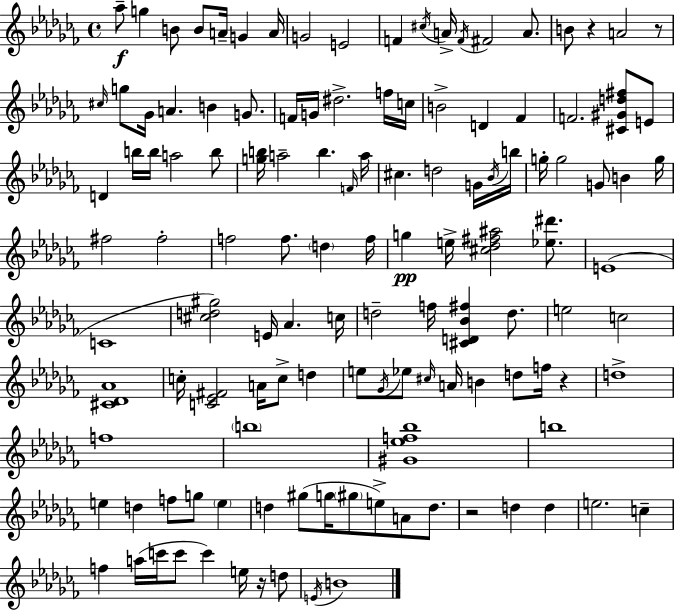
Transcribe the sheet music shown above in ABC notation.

X:1
T:
M:C
L:1/8
K:Abm
!f!!tenuto!a =g2 =B =B !tenuto!=A/2 =G2 =A/2 | =G4 =E4 | =F2 {/^c/2} !accent!=A/2 {/=F/2} ^F4 =A3/2 | =B z2 =A4 z |
{^c/2} =g _G/2 =A3 =B2 =G3/2 | =F/2 =G/2 !accent!^d6 =f/2 =c/2 | !accent!=B4 =D2 F2 | =F6 [^C^G=d^f] =E |
=D2 =b/2 =b/2 =a4 =b | [=g=b]/2 !tenuto!=a4 =b3 {=F/2} =a/2 | ^c3 =d4 =G/2 {/B/2} =b/2 | .=g/2 =g4 =G =B2 =g/2 |
^f4 .^f4 | =f4 =f3/2 =d2 =f/2 | !pp!=g2 !accent!=e/2 [^cd^f^a]4 [_e^d']3/2 | (=E8 |
=C8 | [^c=d^g]4) =E/2 A3 =c/2 | !tenuto!=d4 =f/2 [^C=DB^f]2 =d3/2 | =e4 =c4 |
[^CDA]8 | .=c/2 [=CE^F]4 =A/2 !accent!=c =d2 | =e {/G/2} _e {^c/2} =A/2 =B2 =d =f/2 z2 | !accent!=d8 |
=f8 | =b8 | [^Ge=fb]8 | =b8 |
=e2 =d2 =f =g =e2 | =d2 (^g =g/2 ^g !accent!=e) =A =d3/2 | z4 =d2 =d2 | =e6 !tenuto!=c2 |
=f2 (=a/2 =c'/2 =c' =c'2) =e/2 z/2 =d | {/=E/2} =B8 |]